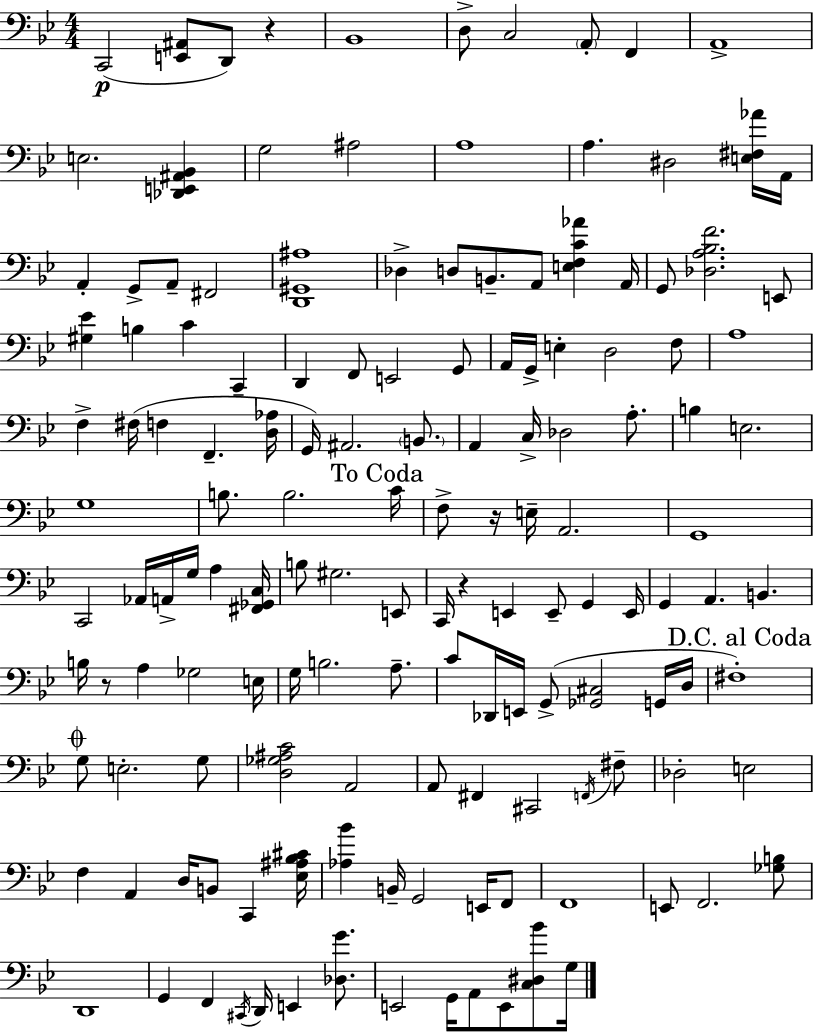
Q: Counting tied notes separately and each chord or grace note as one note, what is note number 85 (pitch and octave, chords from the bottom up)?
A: B2